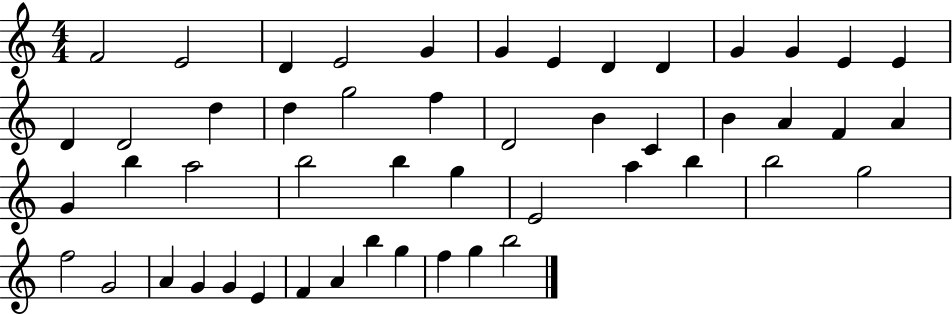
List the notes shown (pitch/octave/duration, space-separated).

F4/h E4/h D4/q E4/h G4/q G4/q E4/q D4/q D4/q G4/q G4/q E4/q E4/q D4/q D4/h D5/q D5/q G5/h F5/q D4/h B4/q C4/q B4/q A4/q F4/q A4/q G4/q B5/q A5/h B5/h B5/q G5/q E4/h A5/q B5/q B5/h G5/h F5/h G4/h A4/q G4/q G4/q E4/q F4/q A4/q B5/q G5/q F5/q G5/q B5/h